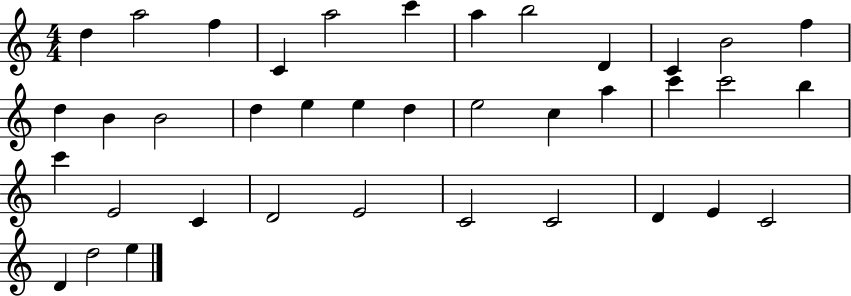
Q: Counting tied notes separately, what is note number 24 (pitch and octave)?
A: C6